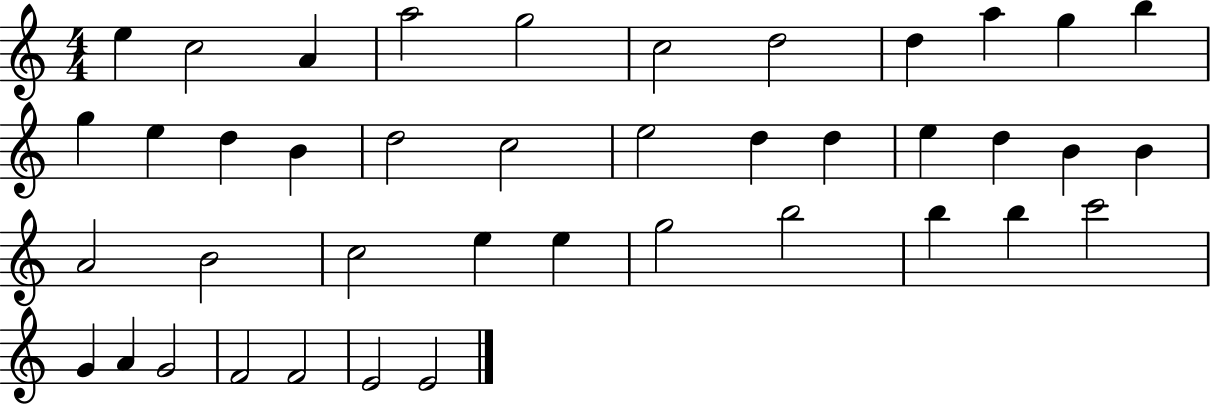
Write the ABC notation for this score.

X:1
T:
M:4/4
L:1/8
K:C
e2 c4 A2 | a4 g4 | c4 d4 | d2 a2 g2 b2 |
g2 e2 d2 B2 | d4 c4 | e4 d2 d2 | e2 d2 B2 B2 |
A4 B4 | c4 e2 e2 | g4 b4 | b2 b2 c'4 |
G2 A2 G4 | F4 F4 | E4 E4 |]